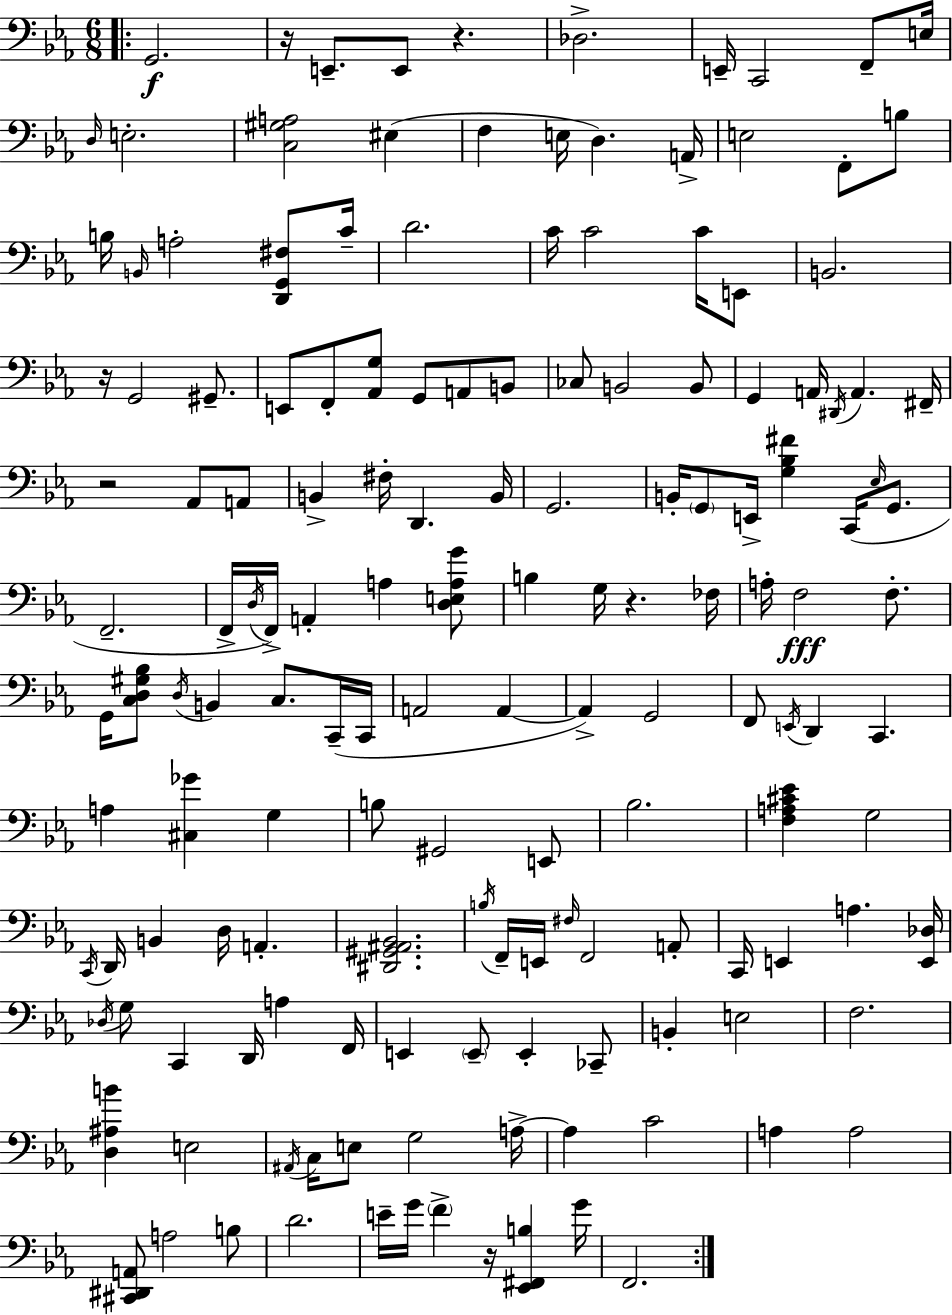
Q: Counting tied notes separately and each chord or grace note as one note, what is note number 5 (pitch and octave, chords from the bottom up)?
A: E2